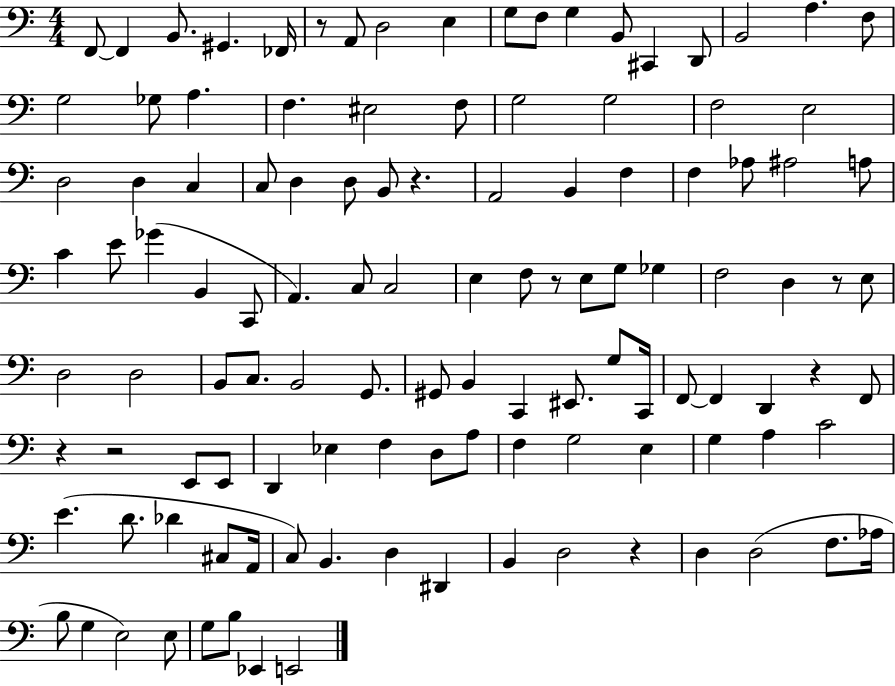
F2/e F2/q B2/e. G#2/q. Fb2/s R/e A2/e D3/h E3/q G3/e F3/e G3/q B2/e C#2/q D2/e B2/h A3/q. F3/e G3/h Gb3/e A3/q. F3/q. E#3/h F3/e G3/h G3/h F3/h E3/h D3/h D3/q C3/q C3/e D3/q D3/e B2/e R/q. A2/h B2/q F3/q F3/q Ab3/e A#3/h A3/e C4/q E4/e Gb4/q B2/q C2/e A2/q. C3/e C3/h E3/q F3/e R/e E3/e G3/e Gb3/q F3/h D3/q R/e E3/e D3/h D3/h B2/e C3/e. B2/h G2/e. G#2/e B2/q C2/q E#2/e. G3/e C2/s F2/e F2/q D2/q R/q F2/e R/q R/h E2/e E2/e D2/q Eb3/q F3/q D3/e A3/e F3/q G3/h E3/q G3/q A3/q C4/h E4/q. D4/e. Db4/q C#3/e A2/s C3/e B2/q. D3/q D#2/q B2/q D3/h R/q D3/q D3/h F3/e. Ab3/s B3/e G3/q E3/h E3/e G3/e B3/e Eb2/q E2/h